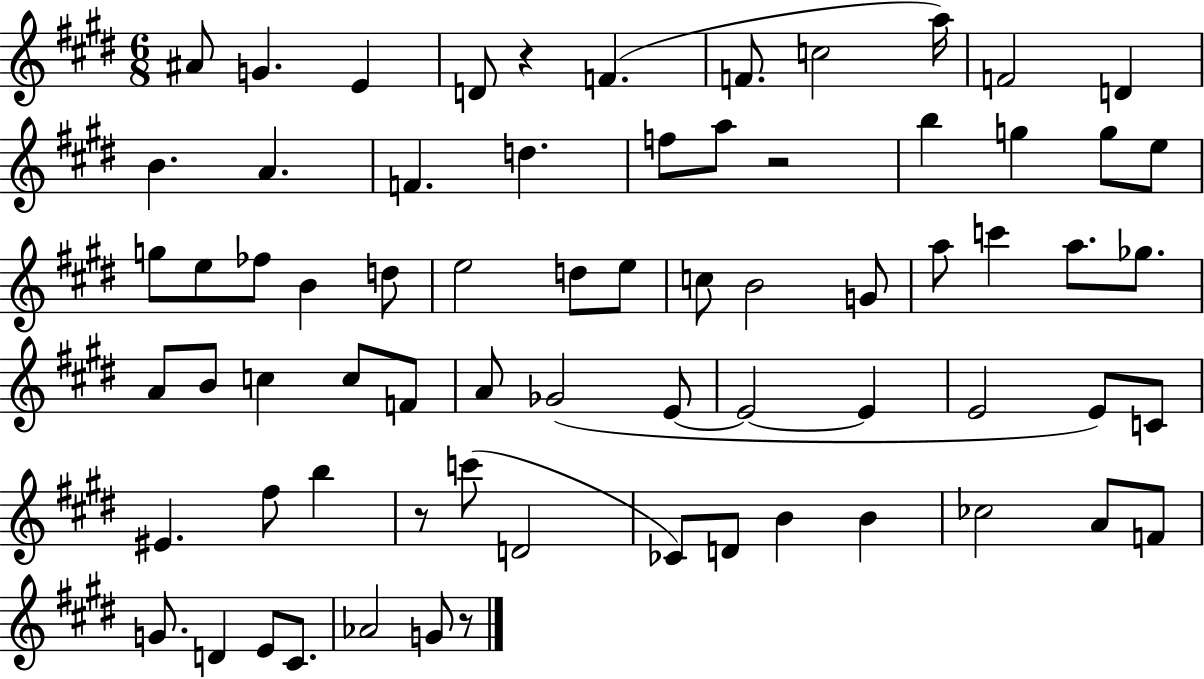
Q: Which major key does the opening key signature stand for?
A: E major